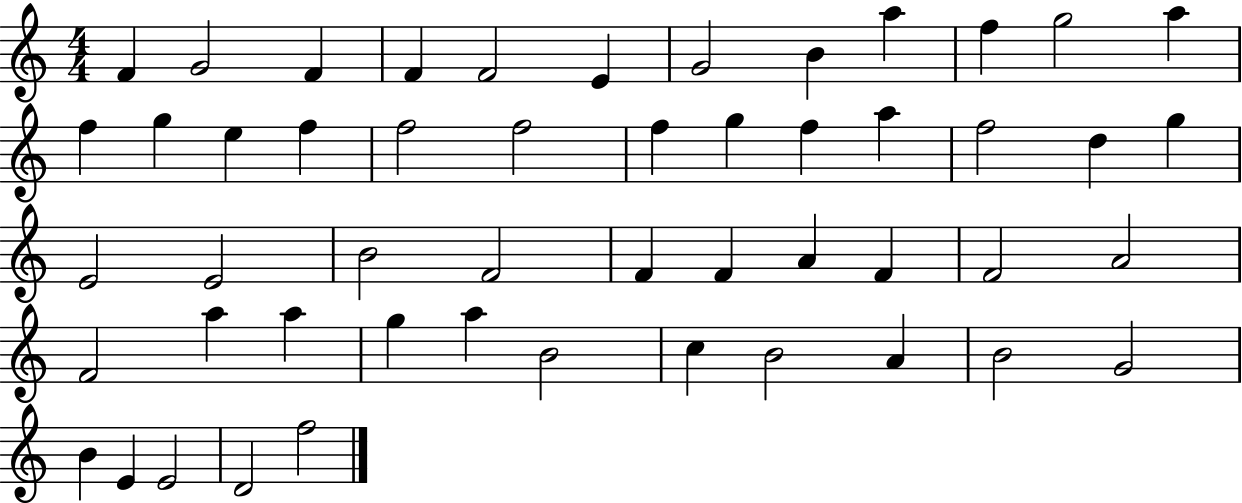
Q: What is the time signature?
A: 4/4